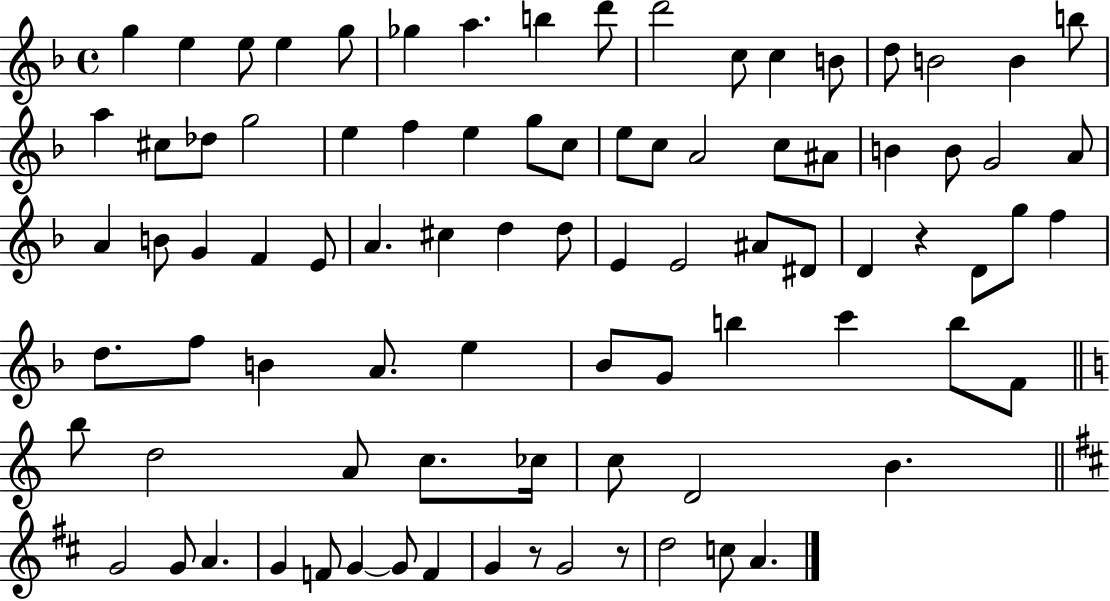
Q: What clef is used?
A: treble